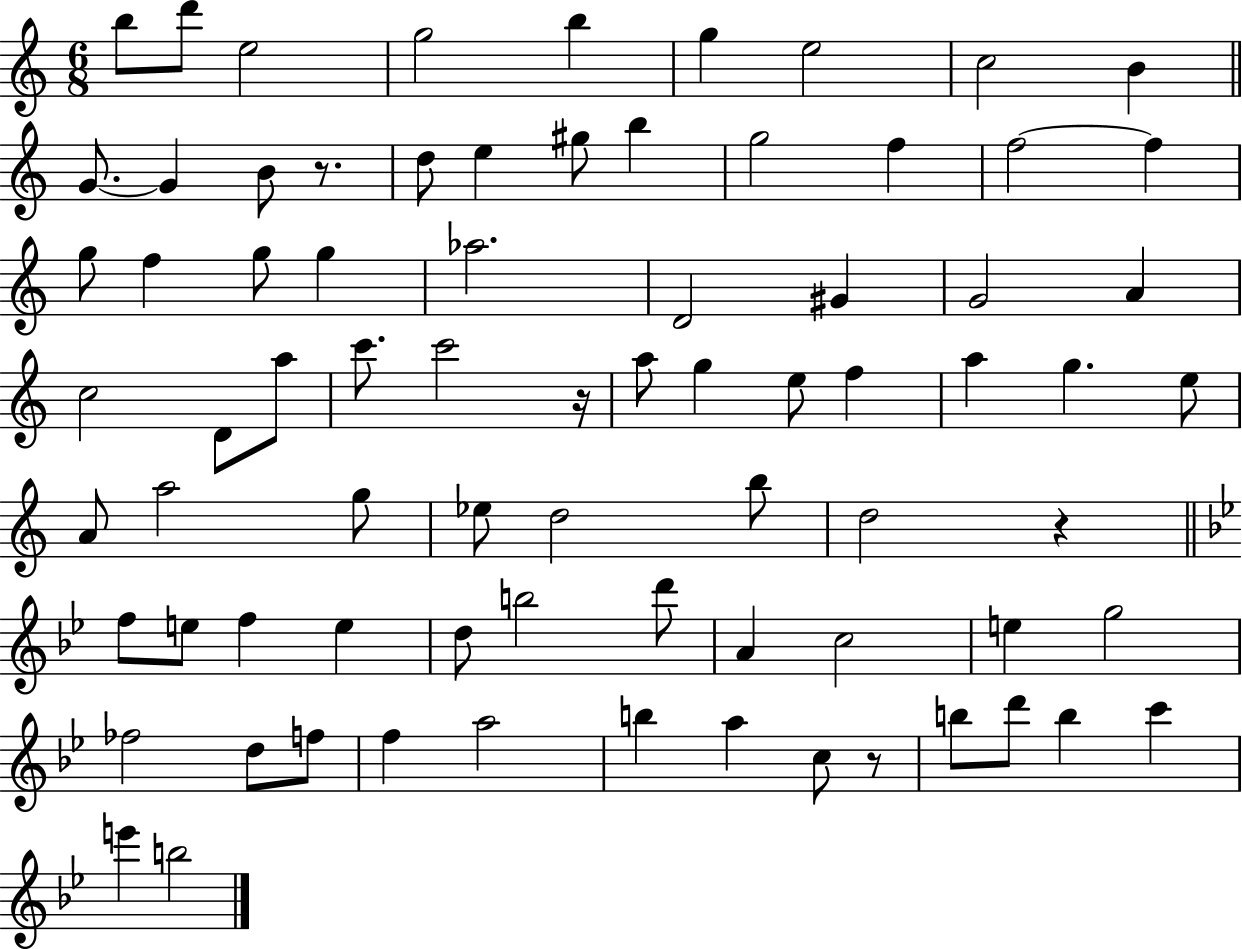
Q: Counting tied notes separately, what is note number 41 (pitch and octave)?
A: E5